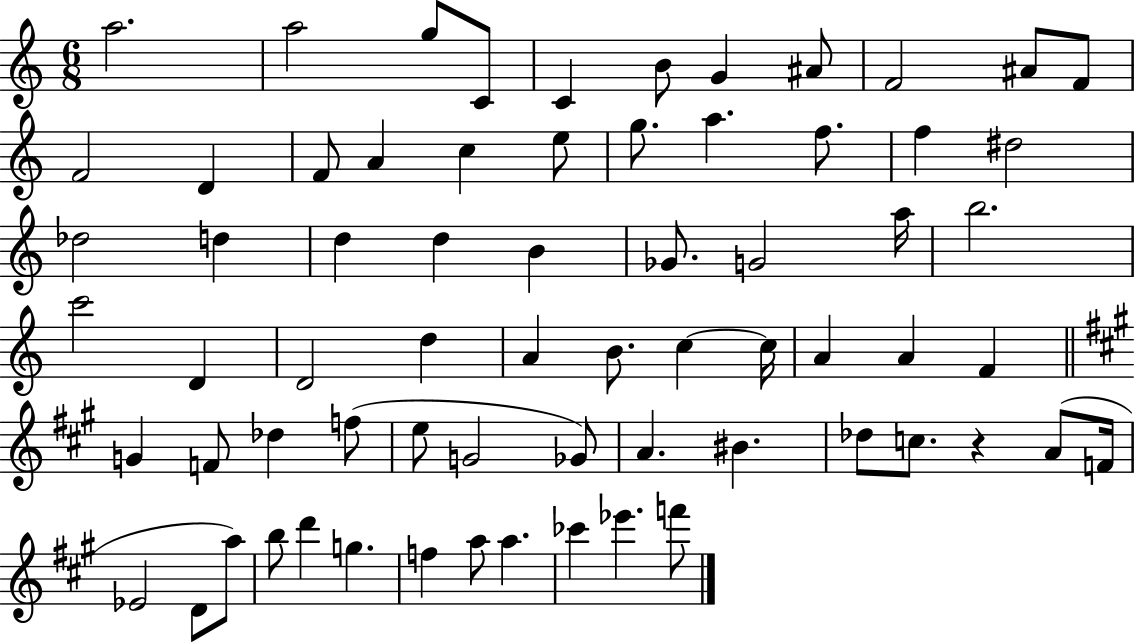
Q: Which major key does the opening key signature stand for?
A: C major